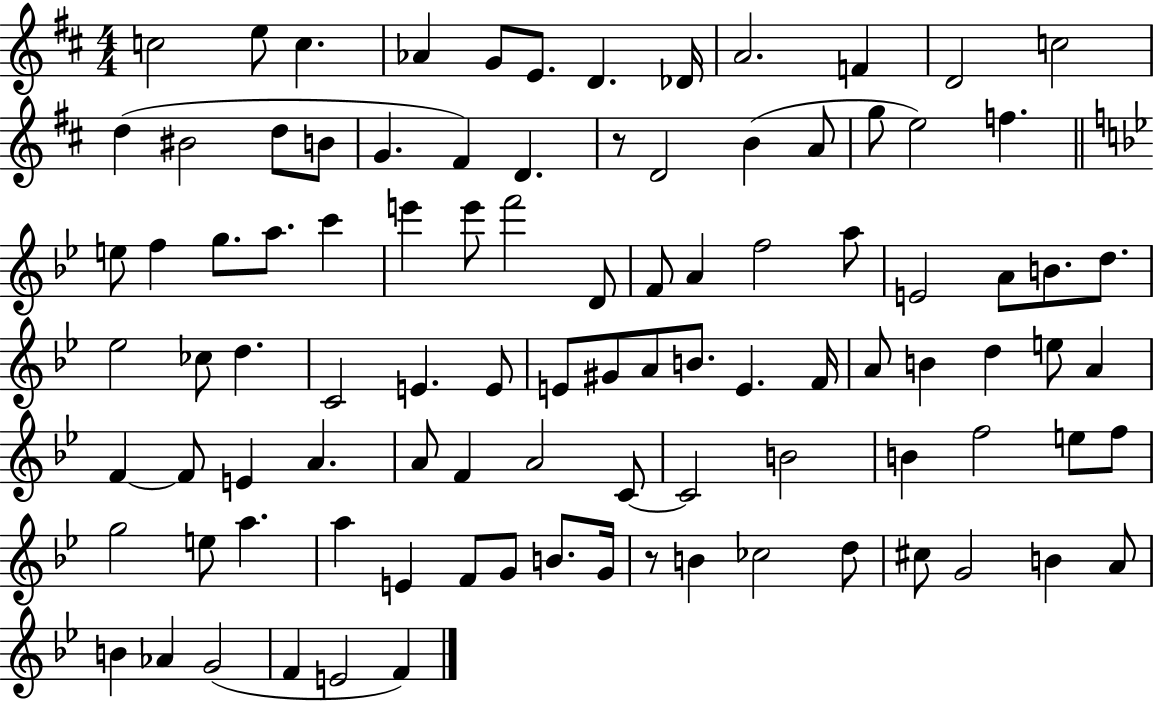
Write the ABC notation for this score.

X:1
T:
M:4/4
L:1/8
K:D
=c4 e =c3 | _A2 G E3/2 D3 _D/2 | A6 =F2 | D4 =c4 |
(d2 ^B4 d =B | G3 F2) D3 | z D4 (B2 A | g e4) =f3 ||
K:Bb
=e f2 g3/2 a3/2 c'2 | =e'2 =e' f'4 D | F A2 f4 a | =E4 A =B3/2 d3/2 |
e4 _c d3 | C4 =E3 =E | =E ^G A =B3/2 =E3 F/2 | A =B2 d2 =e A2 |
F2- F =E2 A3 | A F2 A4 C- | C4 =B4 | =B2 f4 =e f |
g4 =e a3 | a2 =E2 F G =B3/2 G/2 | z =B2 _c4 d | ^c G4 =B2 A |
=B2 _A2 (G4 | F2 =E4 F2) |]